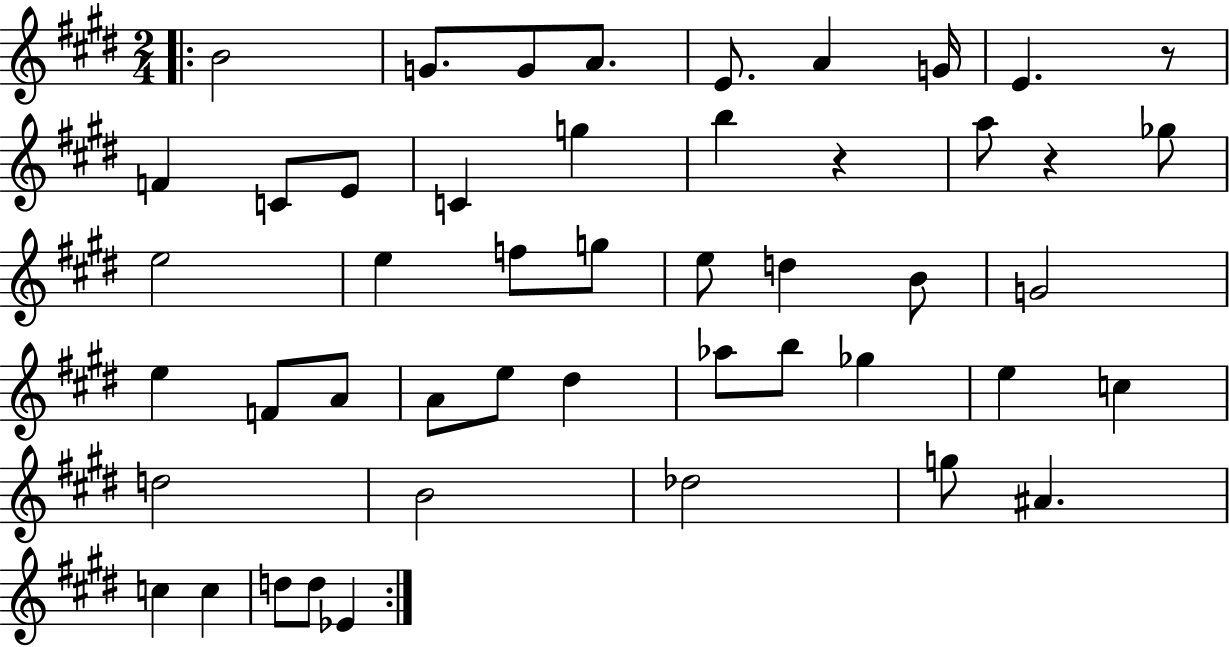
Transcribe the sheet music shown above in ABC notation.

X:1
T:
M:2/4
L:1/8
K:E
|: B4 | =G3/2 =G A3/2 | E3/2 A2 =G/2 | E3 z |
=F2 =C E | =C2 =g2 | b2 z2 | a z2 _g |
e4 | e2 =f =g | e =d2 B | =G4 |
e2 =F A | A e d2 | _a b _g2 | e2 =c2 |
=d4 | B4 | _d4 | =g ^A3 |
=c2 =c2 | =d =d _E2 :|